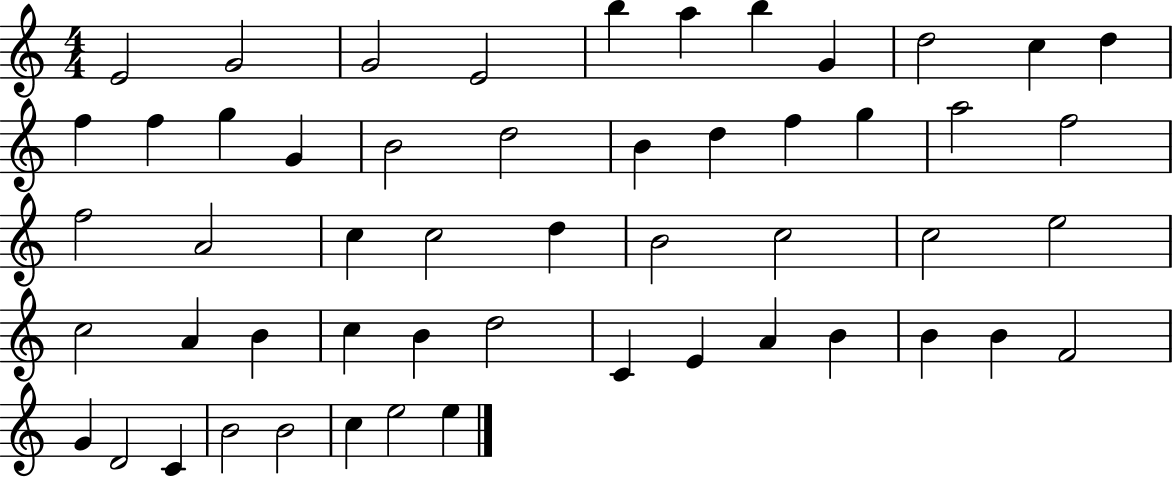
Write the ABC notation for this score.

X:1
T:
M:4/4
L:1/8
K:C
E4 G4 | G4 E4 | b2 a2 b2 G2 | d4 c2 d2 |
f2 f2 g2 G2 | B4 d4 | B2 d2 f2 g2 | a4 f4 |
f4 A4 | c2 c4 d2 | B4 c4 | c4 e4 |
c4 A2 B2 | c2 B2 d4 | C2 E2 A2 B2 | B2 B2 F4 |
G2 D4 C2 | B4 B4 | c2 e4 e2 |]